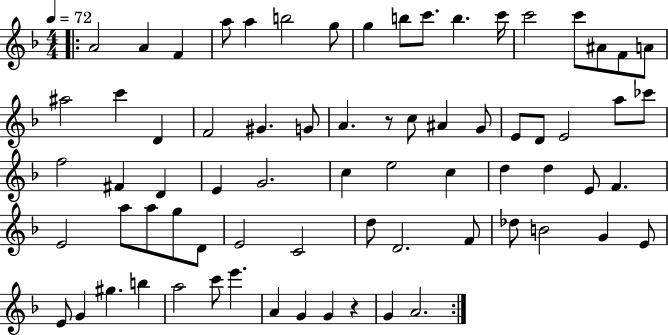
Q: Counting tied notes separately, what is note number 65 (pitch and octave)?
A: E6